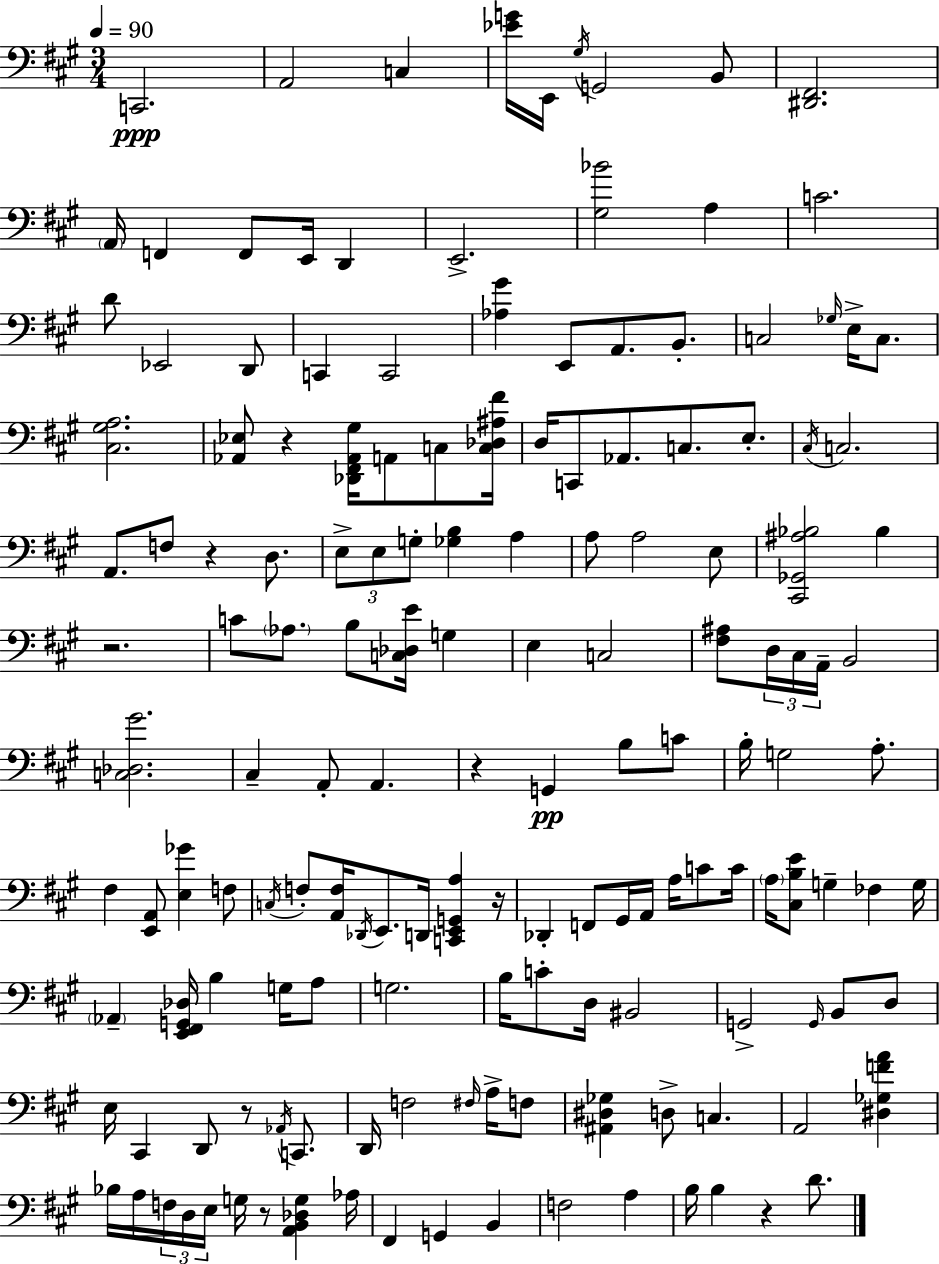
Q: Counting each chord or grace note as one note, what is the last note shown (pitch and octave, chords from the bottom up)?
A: D4